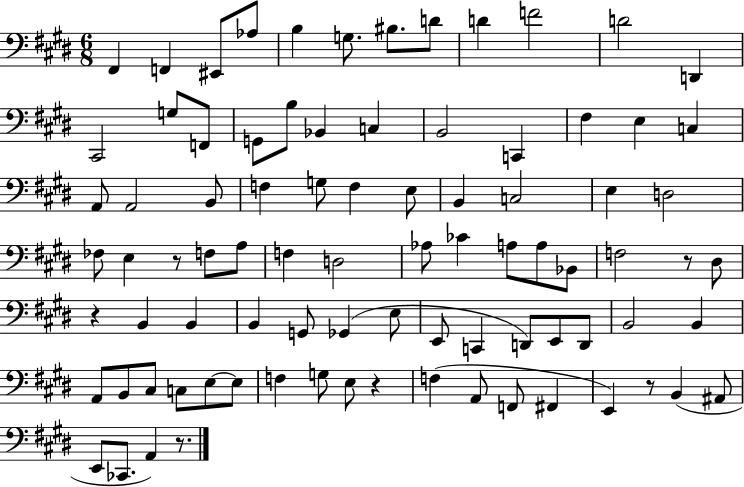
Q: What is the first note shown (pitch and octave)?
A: F#2